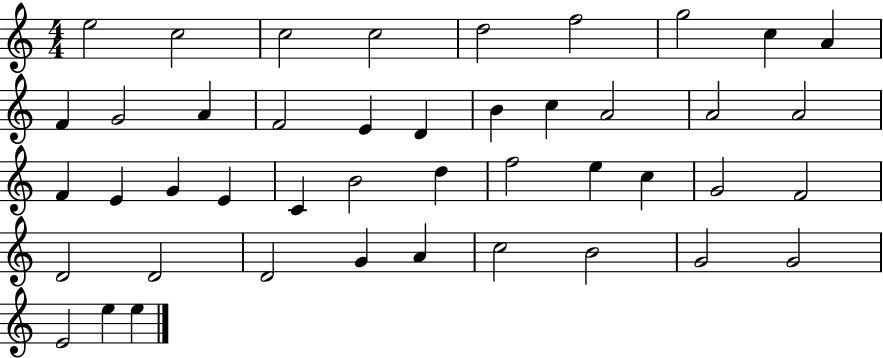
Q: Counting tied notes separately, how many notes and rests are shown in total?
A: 44